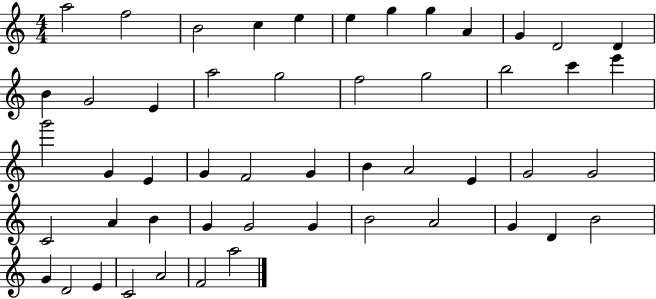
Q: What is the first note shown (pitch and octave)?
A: A5